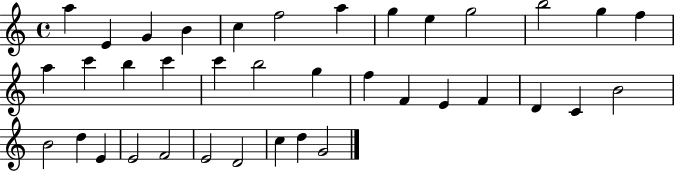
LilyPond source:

{
  \clef treble
  \time 4/4
  \defaultTimeSignature
  \key c \major
  a''4 e'4 g'4 b'4 | c''4 f''2 a''4 | g''4 e''4 g''2 | b''2 g''4 f''4 | \break a''4 c'''4 b''4 c'''4 | c'''4 b''2 g''4 | f''4 f'4 e'4 f'4 | d'4 c'4 b'2 | \break b'2 d''4 e'4 | e'2 f'2 | e'2 d'2 | c''4 d''4 g'2 | \break \bar "|."
}